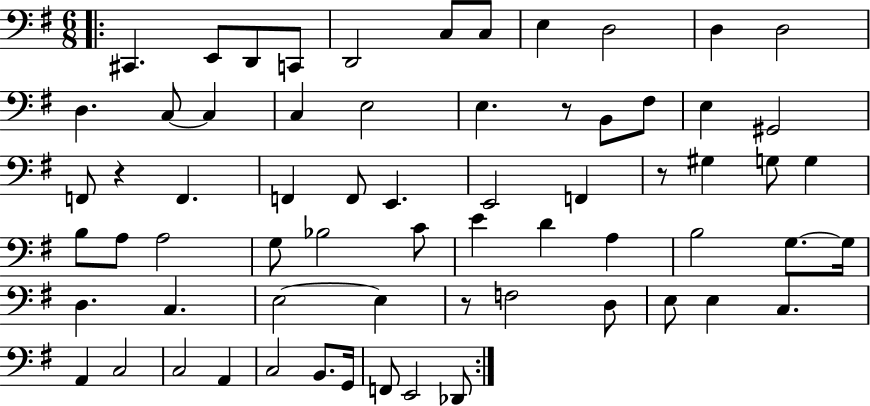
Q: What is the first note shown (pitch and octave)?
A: C#2